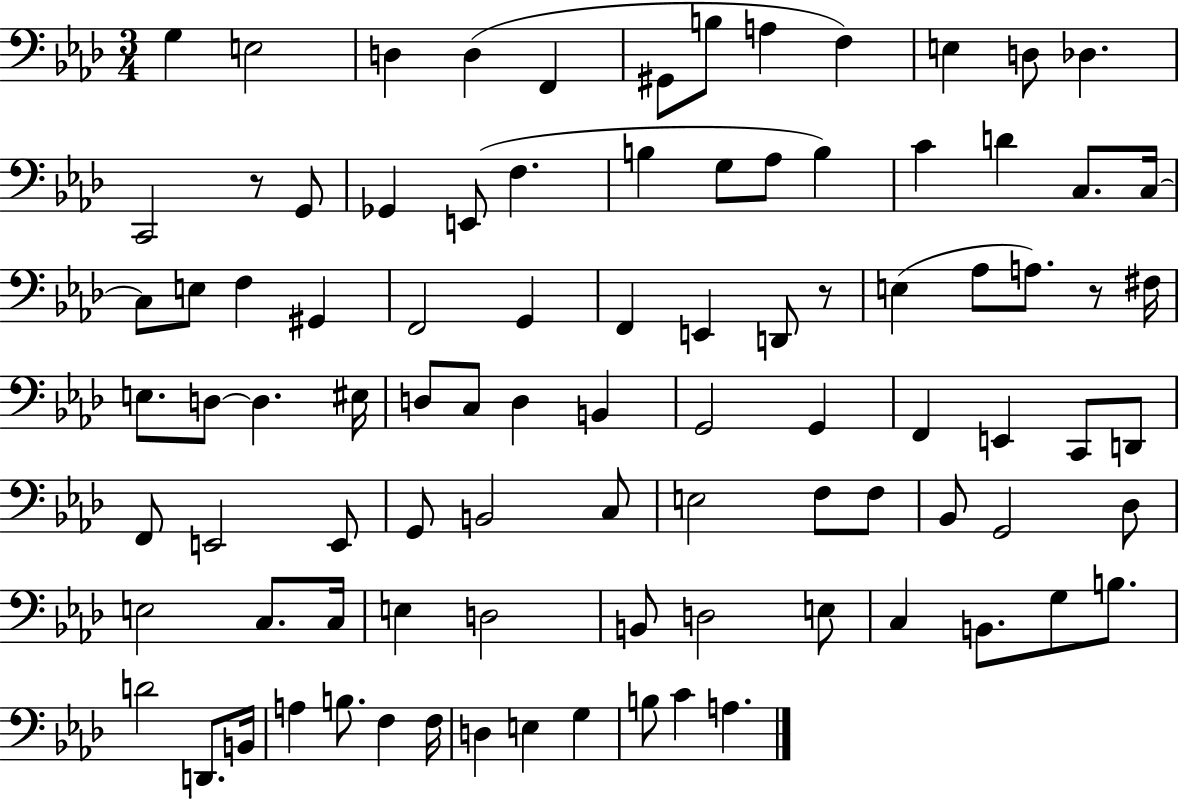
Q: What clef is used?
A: bass